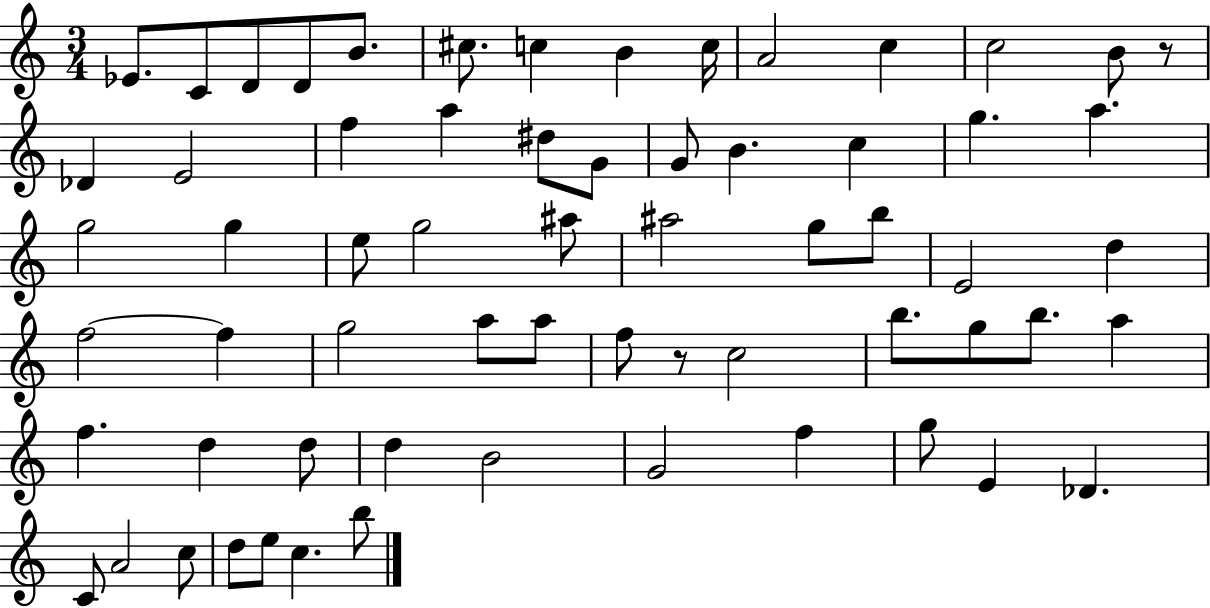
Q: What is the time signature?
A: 3/4